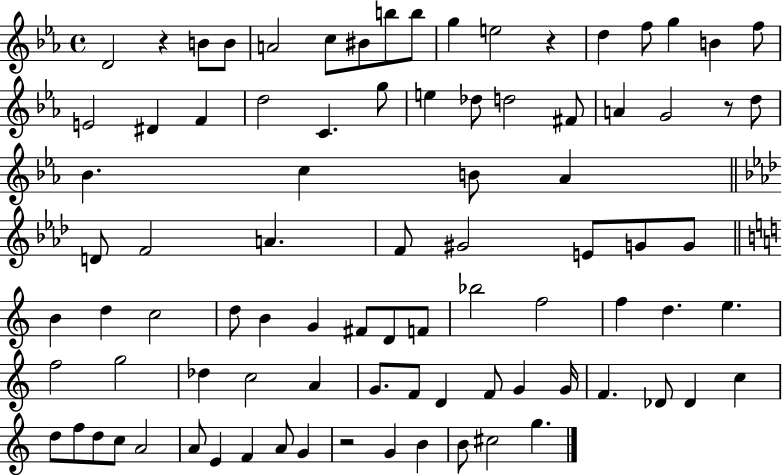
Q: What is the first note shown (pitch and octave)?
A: D4